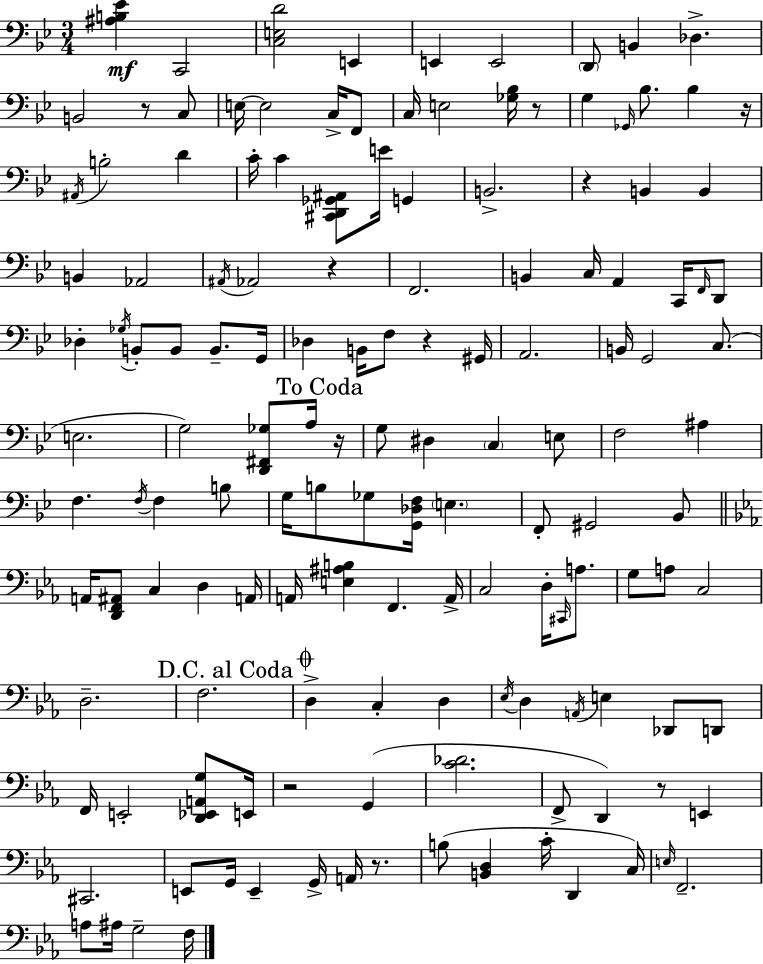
{
  \clef bass
  \numericTimeSignature
  \time 3/4
  \key g \minor
  <ais b ees'>4\mf c,2 | <c e d'>2 e,4 | e,4 e,2 | \parenthesize d,8 b,4 des4.-> | \break b,2 r8 c8 | e16~ e2 c16-> f,8 | c16 e2 <ges bes>16 r8 | g4 \grace { ges,16 } bes8. bes4 r16 | \break \acciaccatura { ais,16 } b2-. d'4 | c'16-. c'4 <cis, d, ges, ais,>8 e'16 g,4 | b,2.-> | r4 b,4 b,4 | \break b,4 aes,2 | \acciaccatura { ais,16 } aes,2 r4 | f,2. | b,4 c16 a,4 c,16 \grace { f,16 } d,8 | \break des4-. \acciaccatura { ges16 } b,8-. b,8 b,8.-- g,16 | des4 b,16 f8 r4 gis,16 | a,2. | b,16 g,2 c8.( | \break e2. | g2) <d, fis, ges>8 a16 r16 | \once \override Score.RehearsalMark.break-visibility = #begin-of-line-invisible \once \override Score.RehearsalMark.self-alignment-X = #RIGHT \mark "To Coda" g8 dis4 \parenthesize c4 e8 | f2 ais4 | \break f4. \acciaccatura { f16 } f4 b8 | g16 b8 ges8 <g, des f>16 \parenthesize e4. | f,8-. gis,2 bes,8 | \bar "||" \break \key ees \major a,16 <d, f, ais,>8 c4 d4 a,16 | a,16 <e ais b>4 f,4. a,16-> | c2 d16-. \grace { cis,16 } a8. | g8 a8 c2 | \break d2.-- | f2. | \once \override Score.RehearsalMark.break-visibility = #begin-of-line-invisible \once \override Score.RehearsalMark.self-alignment-X = #RIGHT \mark "D.C. al Coda" <>^\markup { \musicglyph "scripts.coda" } d4-> c4-. d4 | \acciaccatura { ees16 } d4 \acciaccatura { a,16 } e4 des,8 d,8 | \break f,16 e,2-. <d, ees, a, g>8 e,16 | r2 g,4( | <c' des'>2. | f,8-> d,4) r8 e,4 | \break cis,2. | e,8 g,16 e,4-- g,16-> a,16 r8. | b8( <b, d>4 c'16-. d,4 c16) | \grace { e16 } f,2.-- | \break a8 ais16 g2-- f16 | \bar "|."
}